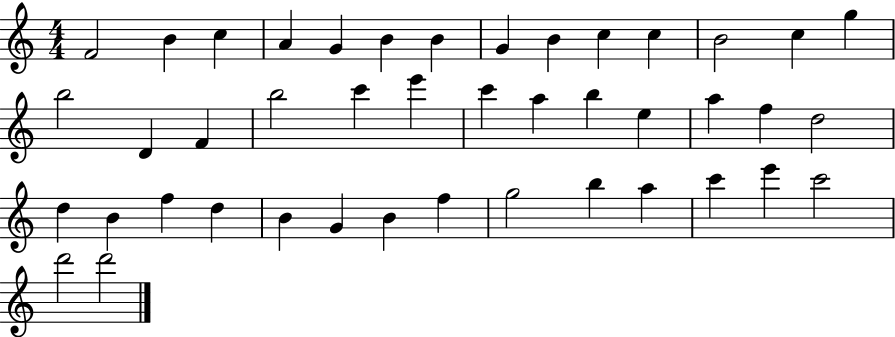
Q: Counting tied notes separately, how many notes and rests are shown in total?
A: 43